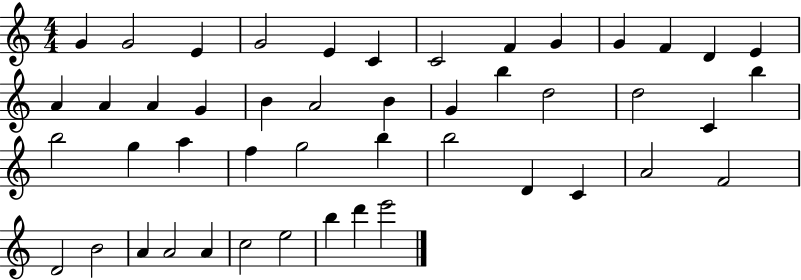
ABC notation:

X:1
T:
M:4/4
L:1/8
K:C
G2 G4 E2 | G4 E2 C2 | C4 F2 G2 | G2 F2 D2 E2 |
A2 A2 A2 G2 | B2 A4 B2 | G2 b2 d4 | d4 C2 b2 |
b4 g2 a2 | f2 g4 b2 | b4 D2 C2 | A4 F4 |
D4 B4 | A2 A4 A2 | c4 e4 | b2 d'2 e'4 |]